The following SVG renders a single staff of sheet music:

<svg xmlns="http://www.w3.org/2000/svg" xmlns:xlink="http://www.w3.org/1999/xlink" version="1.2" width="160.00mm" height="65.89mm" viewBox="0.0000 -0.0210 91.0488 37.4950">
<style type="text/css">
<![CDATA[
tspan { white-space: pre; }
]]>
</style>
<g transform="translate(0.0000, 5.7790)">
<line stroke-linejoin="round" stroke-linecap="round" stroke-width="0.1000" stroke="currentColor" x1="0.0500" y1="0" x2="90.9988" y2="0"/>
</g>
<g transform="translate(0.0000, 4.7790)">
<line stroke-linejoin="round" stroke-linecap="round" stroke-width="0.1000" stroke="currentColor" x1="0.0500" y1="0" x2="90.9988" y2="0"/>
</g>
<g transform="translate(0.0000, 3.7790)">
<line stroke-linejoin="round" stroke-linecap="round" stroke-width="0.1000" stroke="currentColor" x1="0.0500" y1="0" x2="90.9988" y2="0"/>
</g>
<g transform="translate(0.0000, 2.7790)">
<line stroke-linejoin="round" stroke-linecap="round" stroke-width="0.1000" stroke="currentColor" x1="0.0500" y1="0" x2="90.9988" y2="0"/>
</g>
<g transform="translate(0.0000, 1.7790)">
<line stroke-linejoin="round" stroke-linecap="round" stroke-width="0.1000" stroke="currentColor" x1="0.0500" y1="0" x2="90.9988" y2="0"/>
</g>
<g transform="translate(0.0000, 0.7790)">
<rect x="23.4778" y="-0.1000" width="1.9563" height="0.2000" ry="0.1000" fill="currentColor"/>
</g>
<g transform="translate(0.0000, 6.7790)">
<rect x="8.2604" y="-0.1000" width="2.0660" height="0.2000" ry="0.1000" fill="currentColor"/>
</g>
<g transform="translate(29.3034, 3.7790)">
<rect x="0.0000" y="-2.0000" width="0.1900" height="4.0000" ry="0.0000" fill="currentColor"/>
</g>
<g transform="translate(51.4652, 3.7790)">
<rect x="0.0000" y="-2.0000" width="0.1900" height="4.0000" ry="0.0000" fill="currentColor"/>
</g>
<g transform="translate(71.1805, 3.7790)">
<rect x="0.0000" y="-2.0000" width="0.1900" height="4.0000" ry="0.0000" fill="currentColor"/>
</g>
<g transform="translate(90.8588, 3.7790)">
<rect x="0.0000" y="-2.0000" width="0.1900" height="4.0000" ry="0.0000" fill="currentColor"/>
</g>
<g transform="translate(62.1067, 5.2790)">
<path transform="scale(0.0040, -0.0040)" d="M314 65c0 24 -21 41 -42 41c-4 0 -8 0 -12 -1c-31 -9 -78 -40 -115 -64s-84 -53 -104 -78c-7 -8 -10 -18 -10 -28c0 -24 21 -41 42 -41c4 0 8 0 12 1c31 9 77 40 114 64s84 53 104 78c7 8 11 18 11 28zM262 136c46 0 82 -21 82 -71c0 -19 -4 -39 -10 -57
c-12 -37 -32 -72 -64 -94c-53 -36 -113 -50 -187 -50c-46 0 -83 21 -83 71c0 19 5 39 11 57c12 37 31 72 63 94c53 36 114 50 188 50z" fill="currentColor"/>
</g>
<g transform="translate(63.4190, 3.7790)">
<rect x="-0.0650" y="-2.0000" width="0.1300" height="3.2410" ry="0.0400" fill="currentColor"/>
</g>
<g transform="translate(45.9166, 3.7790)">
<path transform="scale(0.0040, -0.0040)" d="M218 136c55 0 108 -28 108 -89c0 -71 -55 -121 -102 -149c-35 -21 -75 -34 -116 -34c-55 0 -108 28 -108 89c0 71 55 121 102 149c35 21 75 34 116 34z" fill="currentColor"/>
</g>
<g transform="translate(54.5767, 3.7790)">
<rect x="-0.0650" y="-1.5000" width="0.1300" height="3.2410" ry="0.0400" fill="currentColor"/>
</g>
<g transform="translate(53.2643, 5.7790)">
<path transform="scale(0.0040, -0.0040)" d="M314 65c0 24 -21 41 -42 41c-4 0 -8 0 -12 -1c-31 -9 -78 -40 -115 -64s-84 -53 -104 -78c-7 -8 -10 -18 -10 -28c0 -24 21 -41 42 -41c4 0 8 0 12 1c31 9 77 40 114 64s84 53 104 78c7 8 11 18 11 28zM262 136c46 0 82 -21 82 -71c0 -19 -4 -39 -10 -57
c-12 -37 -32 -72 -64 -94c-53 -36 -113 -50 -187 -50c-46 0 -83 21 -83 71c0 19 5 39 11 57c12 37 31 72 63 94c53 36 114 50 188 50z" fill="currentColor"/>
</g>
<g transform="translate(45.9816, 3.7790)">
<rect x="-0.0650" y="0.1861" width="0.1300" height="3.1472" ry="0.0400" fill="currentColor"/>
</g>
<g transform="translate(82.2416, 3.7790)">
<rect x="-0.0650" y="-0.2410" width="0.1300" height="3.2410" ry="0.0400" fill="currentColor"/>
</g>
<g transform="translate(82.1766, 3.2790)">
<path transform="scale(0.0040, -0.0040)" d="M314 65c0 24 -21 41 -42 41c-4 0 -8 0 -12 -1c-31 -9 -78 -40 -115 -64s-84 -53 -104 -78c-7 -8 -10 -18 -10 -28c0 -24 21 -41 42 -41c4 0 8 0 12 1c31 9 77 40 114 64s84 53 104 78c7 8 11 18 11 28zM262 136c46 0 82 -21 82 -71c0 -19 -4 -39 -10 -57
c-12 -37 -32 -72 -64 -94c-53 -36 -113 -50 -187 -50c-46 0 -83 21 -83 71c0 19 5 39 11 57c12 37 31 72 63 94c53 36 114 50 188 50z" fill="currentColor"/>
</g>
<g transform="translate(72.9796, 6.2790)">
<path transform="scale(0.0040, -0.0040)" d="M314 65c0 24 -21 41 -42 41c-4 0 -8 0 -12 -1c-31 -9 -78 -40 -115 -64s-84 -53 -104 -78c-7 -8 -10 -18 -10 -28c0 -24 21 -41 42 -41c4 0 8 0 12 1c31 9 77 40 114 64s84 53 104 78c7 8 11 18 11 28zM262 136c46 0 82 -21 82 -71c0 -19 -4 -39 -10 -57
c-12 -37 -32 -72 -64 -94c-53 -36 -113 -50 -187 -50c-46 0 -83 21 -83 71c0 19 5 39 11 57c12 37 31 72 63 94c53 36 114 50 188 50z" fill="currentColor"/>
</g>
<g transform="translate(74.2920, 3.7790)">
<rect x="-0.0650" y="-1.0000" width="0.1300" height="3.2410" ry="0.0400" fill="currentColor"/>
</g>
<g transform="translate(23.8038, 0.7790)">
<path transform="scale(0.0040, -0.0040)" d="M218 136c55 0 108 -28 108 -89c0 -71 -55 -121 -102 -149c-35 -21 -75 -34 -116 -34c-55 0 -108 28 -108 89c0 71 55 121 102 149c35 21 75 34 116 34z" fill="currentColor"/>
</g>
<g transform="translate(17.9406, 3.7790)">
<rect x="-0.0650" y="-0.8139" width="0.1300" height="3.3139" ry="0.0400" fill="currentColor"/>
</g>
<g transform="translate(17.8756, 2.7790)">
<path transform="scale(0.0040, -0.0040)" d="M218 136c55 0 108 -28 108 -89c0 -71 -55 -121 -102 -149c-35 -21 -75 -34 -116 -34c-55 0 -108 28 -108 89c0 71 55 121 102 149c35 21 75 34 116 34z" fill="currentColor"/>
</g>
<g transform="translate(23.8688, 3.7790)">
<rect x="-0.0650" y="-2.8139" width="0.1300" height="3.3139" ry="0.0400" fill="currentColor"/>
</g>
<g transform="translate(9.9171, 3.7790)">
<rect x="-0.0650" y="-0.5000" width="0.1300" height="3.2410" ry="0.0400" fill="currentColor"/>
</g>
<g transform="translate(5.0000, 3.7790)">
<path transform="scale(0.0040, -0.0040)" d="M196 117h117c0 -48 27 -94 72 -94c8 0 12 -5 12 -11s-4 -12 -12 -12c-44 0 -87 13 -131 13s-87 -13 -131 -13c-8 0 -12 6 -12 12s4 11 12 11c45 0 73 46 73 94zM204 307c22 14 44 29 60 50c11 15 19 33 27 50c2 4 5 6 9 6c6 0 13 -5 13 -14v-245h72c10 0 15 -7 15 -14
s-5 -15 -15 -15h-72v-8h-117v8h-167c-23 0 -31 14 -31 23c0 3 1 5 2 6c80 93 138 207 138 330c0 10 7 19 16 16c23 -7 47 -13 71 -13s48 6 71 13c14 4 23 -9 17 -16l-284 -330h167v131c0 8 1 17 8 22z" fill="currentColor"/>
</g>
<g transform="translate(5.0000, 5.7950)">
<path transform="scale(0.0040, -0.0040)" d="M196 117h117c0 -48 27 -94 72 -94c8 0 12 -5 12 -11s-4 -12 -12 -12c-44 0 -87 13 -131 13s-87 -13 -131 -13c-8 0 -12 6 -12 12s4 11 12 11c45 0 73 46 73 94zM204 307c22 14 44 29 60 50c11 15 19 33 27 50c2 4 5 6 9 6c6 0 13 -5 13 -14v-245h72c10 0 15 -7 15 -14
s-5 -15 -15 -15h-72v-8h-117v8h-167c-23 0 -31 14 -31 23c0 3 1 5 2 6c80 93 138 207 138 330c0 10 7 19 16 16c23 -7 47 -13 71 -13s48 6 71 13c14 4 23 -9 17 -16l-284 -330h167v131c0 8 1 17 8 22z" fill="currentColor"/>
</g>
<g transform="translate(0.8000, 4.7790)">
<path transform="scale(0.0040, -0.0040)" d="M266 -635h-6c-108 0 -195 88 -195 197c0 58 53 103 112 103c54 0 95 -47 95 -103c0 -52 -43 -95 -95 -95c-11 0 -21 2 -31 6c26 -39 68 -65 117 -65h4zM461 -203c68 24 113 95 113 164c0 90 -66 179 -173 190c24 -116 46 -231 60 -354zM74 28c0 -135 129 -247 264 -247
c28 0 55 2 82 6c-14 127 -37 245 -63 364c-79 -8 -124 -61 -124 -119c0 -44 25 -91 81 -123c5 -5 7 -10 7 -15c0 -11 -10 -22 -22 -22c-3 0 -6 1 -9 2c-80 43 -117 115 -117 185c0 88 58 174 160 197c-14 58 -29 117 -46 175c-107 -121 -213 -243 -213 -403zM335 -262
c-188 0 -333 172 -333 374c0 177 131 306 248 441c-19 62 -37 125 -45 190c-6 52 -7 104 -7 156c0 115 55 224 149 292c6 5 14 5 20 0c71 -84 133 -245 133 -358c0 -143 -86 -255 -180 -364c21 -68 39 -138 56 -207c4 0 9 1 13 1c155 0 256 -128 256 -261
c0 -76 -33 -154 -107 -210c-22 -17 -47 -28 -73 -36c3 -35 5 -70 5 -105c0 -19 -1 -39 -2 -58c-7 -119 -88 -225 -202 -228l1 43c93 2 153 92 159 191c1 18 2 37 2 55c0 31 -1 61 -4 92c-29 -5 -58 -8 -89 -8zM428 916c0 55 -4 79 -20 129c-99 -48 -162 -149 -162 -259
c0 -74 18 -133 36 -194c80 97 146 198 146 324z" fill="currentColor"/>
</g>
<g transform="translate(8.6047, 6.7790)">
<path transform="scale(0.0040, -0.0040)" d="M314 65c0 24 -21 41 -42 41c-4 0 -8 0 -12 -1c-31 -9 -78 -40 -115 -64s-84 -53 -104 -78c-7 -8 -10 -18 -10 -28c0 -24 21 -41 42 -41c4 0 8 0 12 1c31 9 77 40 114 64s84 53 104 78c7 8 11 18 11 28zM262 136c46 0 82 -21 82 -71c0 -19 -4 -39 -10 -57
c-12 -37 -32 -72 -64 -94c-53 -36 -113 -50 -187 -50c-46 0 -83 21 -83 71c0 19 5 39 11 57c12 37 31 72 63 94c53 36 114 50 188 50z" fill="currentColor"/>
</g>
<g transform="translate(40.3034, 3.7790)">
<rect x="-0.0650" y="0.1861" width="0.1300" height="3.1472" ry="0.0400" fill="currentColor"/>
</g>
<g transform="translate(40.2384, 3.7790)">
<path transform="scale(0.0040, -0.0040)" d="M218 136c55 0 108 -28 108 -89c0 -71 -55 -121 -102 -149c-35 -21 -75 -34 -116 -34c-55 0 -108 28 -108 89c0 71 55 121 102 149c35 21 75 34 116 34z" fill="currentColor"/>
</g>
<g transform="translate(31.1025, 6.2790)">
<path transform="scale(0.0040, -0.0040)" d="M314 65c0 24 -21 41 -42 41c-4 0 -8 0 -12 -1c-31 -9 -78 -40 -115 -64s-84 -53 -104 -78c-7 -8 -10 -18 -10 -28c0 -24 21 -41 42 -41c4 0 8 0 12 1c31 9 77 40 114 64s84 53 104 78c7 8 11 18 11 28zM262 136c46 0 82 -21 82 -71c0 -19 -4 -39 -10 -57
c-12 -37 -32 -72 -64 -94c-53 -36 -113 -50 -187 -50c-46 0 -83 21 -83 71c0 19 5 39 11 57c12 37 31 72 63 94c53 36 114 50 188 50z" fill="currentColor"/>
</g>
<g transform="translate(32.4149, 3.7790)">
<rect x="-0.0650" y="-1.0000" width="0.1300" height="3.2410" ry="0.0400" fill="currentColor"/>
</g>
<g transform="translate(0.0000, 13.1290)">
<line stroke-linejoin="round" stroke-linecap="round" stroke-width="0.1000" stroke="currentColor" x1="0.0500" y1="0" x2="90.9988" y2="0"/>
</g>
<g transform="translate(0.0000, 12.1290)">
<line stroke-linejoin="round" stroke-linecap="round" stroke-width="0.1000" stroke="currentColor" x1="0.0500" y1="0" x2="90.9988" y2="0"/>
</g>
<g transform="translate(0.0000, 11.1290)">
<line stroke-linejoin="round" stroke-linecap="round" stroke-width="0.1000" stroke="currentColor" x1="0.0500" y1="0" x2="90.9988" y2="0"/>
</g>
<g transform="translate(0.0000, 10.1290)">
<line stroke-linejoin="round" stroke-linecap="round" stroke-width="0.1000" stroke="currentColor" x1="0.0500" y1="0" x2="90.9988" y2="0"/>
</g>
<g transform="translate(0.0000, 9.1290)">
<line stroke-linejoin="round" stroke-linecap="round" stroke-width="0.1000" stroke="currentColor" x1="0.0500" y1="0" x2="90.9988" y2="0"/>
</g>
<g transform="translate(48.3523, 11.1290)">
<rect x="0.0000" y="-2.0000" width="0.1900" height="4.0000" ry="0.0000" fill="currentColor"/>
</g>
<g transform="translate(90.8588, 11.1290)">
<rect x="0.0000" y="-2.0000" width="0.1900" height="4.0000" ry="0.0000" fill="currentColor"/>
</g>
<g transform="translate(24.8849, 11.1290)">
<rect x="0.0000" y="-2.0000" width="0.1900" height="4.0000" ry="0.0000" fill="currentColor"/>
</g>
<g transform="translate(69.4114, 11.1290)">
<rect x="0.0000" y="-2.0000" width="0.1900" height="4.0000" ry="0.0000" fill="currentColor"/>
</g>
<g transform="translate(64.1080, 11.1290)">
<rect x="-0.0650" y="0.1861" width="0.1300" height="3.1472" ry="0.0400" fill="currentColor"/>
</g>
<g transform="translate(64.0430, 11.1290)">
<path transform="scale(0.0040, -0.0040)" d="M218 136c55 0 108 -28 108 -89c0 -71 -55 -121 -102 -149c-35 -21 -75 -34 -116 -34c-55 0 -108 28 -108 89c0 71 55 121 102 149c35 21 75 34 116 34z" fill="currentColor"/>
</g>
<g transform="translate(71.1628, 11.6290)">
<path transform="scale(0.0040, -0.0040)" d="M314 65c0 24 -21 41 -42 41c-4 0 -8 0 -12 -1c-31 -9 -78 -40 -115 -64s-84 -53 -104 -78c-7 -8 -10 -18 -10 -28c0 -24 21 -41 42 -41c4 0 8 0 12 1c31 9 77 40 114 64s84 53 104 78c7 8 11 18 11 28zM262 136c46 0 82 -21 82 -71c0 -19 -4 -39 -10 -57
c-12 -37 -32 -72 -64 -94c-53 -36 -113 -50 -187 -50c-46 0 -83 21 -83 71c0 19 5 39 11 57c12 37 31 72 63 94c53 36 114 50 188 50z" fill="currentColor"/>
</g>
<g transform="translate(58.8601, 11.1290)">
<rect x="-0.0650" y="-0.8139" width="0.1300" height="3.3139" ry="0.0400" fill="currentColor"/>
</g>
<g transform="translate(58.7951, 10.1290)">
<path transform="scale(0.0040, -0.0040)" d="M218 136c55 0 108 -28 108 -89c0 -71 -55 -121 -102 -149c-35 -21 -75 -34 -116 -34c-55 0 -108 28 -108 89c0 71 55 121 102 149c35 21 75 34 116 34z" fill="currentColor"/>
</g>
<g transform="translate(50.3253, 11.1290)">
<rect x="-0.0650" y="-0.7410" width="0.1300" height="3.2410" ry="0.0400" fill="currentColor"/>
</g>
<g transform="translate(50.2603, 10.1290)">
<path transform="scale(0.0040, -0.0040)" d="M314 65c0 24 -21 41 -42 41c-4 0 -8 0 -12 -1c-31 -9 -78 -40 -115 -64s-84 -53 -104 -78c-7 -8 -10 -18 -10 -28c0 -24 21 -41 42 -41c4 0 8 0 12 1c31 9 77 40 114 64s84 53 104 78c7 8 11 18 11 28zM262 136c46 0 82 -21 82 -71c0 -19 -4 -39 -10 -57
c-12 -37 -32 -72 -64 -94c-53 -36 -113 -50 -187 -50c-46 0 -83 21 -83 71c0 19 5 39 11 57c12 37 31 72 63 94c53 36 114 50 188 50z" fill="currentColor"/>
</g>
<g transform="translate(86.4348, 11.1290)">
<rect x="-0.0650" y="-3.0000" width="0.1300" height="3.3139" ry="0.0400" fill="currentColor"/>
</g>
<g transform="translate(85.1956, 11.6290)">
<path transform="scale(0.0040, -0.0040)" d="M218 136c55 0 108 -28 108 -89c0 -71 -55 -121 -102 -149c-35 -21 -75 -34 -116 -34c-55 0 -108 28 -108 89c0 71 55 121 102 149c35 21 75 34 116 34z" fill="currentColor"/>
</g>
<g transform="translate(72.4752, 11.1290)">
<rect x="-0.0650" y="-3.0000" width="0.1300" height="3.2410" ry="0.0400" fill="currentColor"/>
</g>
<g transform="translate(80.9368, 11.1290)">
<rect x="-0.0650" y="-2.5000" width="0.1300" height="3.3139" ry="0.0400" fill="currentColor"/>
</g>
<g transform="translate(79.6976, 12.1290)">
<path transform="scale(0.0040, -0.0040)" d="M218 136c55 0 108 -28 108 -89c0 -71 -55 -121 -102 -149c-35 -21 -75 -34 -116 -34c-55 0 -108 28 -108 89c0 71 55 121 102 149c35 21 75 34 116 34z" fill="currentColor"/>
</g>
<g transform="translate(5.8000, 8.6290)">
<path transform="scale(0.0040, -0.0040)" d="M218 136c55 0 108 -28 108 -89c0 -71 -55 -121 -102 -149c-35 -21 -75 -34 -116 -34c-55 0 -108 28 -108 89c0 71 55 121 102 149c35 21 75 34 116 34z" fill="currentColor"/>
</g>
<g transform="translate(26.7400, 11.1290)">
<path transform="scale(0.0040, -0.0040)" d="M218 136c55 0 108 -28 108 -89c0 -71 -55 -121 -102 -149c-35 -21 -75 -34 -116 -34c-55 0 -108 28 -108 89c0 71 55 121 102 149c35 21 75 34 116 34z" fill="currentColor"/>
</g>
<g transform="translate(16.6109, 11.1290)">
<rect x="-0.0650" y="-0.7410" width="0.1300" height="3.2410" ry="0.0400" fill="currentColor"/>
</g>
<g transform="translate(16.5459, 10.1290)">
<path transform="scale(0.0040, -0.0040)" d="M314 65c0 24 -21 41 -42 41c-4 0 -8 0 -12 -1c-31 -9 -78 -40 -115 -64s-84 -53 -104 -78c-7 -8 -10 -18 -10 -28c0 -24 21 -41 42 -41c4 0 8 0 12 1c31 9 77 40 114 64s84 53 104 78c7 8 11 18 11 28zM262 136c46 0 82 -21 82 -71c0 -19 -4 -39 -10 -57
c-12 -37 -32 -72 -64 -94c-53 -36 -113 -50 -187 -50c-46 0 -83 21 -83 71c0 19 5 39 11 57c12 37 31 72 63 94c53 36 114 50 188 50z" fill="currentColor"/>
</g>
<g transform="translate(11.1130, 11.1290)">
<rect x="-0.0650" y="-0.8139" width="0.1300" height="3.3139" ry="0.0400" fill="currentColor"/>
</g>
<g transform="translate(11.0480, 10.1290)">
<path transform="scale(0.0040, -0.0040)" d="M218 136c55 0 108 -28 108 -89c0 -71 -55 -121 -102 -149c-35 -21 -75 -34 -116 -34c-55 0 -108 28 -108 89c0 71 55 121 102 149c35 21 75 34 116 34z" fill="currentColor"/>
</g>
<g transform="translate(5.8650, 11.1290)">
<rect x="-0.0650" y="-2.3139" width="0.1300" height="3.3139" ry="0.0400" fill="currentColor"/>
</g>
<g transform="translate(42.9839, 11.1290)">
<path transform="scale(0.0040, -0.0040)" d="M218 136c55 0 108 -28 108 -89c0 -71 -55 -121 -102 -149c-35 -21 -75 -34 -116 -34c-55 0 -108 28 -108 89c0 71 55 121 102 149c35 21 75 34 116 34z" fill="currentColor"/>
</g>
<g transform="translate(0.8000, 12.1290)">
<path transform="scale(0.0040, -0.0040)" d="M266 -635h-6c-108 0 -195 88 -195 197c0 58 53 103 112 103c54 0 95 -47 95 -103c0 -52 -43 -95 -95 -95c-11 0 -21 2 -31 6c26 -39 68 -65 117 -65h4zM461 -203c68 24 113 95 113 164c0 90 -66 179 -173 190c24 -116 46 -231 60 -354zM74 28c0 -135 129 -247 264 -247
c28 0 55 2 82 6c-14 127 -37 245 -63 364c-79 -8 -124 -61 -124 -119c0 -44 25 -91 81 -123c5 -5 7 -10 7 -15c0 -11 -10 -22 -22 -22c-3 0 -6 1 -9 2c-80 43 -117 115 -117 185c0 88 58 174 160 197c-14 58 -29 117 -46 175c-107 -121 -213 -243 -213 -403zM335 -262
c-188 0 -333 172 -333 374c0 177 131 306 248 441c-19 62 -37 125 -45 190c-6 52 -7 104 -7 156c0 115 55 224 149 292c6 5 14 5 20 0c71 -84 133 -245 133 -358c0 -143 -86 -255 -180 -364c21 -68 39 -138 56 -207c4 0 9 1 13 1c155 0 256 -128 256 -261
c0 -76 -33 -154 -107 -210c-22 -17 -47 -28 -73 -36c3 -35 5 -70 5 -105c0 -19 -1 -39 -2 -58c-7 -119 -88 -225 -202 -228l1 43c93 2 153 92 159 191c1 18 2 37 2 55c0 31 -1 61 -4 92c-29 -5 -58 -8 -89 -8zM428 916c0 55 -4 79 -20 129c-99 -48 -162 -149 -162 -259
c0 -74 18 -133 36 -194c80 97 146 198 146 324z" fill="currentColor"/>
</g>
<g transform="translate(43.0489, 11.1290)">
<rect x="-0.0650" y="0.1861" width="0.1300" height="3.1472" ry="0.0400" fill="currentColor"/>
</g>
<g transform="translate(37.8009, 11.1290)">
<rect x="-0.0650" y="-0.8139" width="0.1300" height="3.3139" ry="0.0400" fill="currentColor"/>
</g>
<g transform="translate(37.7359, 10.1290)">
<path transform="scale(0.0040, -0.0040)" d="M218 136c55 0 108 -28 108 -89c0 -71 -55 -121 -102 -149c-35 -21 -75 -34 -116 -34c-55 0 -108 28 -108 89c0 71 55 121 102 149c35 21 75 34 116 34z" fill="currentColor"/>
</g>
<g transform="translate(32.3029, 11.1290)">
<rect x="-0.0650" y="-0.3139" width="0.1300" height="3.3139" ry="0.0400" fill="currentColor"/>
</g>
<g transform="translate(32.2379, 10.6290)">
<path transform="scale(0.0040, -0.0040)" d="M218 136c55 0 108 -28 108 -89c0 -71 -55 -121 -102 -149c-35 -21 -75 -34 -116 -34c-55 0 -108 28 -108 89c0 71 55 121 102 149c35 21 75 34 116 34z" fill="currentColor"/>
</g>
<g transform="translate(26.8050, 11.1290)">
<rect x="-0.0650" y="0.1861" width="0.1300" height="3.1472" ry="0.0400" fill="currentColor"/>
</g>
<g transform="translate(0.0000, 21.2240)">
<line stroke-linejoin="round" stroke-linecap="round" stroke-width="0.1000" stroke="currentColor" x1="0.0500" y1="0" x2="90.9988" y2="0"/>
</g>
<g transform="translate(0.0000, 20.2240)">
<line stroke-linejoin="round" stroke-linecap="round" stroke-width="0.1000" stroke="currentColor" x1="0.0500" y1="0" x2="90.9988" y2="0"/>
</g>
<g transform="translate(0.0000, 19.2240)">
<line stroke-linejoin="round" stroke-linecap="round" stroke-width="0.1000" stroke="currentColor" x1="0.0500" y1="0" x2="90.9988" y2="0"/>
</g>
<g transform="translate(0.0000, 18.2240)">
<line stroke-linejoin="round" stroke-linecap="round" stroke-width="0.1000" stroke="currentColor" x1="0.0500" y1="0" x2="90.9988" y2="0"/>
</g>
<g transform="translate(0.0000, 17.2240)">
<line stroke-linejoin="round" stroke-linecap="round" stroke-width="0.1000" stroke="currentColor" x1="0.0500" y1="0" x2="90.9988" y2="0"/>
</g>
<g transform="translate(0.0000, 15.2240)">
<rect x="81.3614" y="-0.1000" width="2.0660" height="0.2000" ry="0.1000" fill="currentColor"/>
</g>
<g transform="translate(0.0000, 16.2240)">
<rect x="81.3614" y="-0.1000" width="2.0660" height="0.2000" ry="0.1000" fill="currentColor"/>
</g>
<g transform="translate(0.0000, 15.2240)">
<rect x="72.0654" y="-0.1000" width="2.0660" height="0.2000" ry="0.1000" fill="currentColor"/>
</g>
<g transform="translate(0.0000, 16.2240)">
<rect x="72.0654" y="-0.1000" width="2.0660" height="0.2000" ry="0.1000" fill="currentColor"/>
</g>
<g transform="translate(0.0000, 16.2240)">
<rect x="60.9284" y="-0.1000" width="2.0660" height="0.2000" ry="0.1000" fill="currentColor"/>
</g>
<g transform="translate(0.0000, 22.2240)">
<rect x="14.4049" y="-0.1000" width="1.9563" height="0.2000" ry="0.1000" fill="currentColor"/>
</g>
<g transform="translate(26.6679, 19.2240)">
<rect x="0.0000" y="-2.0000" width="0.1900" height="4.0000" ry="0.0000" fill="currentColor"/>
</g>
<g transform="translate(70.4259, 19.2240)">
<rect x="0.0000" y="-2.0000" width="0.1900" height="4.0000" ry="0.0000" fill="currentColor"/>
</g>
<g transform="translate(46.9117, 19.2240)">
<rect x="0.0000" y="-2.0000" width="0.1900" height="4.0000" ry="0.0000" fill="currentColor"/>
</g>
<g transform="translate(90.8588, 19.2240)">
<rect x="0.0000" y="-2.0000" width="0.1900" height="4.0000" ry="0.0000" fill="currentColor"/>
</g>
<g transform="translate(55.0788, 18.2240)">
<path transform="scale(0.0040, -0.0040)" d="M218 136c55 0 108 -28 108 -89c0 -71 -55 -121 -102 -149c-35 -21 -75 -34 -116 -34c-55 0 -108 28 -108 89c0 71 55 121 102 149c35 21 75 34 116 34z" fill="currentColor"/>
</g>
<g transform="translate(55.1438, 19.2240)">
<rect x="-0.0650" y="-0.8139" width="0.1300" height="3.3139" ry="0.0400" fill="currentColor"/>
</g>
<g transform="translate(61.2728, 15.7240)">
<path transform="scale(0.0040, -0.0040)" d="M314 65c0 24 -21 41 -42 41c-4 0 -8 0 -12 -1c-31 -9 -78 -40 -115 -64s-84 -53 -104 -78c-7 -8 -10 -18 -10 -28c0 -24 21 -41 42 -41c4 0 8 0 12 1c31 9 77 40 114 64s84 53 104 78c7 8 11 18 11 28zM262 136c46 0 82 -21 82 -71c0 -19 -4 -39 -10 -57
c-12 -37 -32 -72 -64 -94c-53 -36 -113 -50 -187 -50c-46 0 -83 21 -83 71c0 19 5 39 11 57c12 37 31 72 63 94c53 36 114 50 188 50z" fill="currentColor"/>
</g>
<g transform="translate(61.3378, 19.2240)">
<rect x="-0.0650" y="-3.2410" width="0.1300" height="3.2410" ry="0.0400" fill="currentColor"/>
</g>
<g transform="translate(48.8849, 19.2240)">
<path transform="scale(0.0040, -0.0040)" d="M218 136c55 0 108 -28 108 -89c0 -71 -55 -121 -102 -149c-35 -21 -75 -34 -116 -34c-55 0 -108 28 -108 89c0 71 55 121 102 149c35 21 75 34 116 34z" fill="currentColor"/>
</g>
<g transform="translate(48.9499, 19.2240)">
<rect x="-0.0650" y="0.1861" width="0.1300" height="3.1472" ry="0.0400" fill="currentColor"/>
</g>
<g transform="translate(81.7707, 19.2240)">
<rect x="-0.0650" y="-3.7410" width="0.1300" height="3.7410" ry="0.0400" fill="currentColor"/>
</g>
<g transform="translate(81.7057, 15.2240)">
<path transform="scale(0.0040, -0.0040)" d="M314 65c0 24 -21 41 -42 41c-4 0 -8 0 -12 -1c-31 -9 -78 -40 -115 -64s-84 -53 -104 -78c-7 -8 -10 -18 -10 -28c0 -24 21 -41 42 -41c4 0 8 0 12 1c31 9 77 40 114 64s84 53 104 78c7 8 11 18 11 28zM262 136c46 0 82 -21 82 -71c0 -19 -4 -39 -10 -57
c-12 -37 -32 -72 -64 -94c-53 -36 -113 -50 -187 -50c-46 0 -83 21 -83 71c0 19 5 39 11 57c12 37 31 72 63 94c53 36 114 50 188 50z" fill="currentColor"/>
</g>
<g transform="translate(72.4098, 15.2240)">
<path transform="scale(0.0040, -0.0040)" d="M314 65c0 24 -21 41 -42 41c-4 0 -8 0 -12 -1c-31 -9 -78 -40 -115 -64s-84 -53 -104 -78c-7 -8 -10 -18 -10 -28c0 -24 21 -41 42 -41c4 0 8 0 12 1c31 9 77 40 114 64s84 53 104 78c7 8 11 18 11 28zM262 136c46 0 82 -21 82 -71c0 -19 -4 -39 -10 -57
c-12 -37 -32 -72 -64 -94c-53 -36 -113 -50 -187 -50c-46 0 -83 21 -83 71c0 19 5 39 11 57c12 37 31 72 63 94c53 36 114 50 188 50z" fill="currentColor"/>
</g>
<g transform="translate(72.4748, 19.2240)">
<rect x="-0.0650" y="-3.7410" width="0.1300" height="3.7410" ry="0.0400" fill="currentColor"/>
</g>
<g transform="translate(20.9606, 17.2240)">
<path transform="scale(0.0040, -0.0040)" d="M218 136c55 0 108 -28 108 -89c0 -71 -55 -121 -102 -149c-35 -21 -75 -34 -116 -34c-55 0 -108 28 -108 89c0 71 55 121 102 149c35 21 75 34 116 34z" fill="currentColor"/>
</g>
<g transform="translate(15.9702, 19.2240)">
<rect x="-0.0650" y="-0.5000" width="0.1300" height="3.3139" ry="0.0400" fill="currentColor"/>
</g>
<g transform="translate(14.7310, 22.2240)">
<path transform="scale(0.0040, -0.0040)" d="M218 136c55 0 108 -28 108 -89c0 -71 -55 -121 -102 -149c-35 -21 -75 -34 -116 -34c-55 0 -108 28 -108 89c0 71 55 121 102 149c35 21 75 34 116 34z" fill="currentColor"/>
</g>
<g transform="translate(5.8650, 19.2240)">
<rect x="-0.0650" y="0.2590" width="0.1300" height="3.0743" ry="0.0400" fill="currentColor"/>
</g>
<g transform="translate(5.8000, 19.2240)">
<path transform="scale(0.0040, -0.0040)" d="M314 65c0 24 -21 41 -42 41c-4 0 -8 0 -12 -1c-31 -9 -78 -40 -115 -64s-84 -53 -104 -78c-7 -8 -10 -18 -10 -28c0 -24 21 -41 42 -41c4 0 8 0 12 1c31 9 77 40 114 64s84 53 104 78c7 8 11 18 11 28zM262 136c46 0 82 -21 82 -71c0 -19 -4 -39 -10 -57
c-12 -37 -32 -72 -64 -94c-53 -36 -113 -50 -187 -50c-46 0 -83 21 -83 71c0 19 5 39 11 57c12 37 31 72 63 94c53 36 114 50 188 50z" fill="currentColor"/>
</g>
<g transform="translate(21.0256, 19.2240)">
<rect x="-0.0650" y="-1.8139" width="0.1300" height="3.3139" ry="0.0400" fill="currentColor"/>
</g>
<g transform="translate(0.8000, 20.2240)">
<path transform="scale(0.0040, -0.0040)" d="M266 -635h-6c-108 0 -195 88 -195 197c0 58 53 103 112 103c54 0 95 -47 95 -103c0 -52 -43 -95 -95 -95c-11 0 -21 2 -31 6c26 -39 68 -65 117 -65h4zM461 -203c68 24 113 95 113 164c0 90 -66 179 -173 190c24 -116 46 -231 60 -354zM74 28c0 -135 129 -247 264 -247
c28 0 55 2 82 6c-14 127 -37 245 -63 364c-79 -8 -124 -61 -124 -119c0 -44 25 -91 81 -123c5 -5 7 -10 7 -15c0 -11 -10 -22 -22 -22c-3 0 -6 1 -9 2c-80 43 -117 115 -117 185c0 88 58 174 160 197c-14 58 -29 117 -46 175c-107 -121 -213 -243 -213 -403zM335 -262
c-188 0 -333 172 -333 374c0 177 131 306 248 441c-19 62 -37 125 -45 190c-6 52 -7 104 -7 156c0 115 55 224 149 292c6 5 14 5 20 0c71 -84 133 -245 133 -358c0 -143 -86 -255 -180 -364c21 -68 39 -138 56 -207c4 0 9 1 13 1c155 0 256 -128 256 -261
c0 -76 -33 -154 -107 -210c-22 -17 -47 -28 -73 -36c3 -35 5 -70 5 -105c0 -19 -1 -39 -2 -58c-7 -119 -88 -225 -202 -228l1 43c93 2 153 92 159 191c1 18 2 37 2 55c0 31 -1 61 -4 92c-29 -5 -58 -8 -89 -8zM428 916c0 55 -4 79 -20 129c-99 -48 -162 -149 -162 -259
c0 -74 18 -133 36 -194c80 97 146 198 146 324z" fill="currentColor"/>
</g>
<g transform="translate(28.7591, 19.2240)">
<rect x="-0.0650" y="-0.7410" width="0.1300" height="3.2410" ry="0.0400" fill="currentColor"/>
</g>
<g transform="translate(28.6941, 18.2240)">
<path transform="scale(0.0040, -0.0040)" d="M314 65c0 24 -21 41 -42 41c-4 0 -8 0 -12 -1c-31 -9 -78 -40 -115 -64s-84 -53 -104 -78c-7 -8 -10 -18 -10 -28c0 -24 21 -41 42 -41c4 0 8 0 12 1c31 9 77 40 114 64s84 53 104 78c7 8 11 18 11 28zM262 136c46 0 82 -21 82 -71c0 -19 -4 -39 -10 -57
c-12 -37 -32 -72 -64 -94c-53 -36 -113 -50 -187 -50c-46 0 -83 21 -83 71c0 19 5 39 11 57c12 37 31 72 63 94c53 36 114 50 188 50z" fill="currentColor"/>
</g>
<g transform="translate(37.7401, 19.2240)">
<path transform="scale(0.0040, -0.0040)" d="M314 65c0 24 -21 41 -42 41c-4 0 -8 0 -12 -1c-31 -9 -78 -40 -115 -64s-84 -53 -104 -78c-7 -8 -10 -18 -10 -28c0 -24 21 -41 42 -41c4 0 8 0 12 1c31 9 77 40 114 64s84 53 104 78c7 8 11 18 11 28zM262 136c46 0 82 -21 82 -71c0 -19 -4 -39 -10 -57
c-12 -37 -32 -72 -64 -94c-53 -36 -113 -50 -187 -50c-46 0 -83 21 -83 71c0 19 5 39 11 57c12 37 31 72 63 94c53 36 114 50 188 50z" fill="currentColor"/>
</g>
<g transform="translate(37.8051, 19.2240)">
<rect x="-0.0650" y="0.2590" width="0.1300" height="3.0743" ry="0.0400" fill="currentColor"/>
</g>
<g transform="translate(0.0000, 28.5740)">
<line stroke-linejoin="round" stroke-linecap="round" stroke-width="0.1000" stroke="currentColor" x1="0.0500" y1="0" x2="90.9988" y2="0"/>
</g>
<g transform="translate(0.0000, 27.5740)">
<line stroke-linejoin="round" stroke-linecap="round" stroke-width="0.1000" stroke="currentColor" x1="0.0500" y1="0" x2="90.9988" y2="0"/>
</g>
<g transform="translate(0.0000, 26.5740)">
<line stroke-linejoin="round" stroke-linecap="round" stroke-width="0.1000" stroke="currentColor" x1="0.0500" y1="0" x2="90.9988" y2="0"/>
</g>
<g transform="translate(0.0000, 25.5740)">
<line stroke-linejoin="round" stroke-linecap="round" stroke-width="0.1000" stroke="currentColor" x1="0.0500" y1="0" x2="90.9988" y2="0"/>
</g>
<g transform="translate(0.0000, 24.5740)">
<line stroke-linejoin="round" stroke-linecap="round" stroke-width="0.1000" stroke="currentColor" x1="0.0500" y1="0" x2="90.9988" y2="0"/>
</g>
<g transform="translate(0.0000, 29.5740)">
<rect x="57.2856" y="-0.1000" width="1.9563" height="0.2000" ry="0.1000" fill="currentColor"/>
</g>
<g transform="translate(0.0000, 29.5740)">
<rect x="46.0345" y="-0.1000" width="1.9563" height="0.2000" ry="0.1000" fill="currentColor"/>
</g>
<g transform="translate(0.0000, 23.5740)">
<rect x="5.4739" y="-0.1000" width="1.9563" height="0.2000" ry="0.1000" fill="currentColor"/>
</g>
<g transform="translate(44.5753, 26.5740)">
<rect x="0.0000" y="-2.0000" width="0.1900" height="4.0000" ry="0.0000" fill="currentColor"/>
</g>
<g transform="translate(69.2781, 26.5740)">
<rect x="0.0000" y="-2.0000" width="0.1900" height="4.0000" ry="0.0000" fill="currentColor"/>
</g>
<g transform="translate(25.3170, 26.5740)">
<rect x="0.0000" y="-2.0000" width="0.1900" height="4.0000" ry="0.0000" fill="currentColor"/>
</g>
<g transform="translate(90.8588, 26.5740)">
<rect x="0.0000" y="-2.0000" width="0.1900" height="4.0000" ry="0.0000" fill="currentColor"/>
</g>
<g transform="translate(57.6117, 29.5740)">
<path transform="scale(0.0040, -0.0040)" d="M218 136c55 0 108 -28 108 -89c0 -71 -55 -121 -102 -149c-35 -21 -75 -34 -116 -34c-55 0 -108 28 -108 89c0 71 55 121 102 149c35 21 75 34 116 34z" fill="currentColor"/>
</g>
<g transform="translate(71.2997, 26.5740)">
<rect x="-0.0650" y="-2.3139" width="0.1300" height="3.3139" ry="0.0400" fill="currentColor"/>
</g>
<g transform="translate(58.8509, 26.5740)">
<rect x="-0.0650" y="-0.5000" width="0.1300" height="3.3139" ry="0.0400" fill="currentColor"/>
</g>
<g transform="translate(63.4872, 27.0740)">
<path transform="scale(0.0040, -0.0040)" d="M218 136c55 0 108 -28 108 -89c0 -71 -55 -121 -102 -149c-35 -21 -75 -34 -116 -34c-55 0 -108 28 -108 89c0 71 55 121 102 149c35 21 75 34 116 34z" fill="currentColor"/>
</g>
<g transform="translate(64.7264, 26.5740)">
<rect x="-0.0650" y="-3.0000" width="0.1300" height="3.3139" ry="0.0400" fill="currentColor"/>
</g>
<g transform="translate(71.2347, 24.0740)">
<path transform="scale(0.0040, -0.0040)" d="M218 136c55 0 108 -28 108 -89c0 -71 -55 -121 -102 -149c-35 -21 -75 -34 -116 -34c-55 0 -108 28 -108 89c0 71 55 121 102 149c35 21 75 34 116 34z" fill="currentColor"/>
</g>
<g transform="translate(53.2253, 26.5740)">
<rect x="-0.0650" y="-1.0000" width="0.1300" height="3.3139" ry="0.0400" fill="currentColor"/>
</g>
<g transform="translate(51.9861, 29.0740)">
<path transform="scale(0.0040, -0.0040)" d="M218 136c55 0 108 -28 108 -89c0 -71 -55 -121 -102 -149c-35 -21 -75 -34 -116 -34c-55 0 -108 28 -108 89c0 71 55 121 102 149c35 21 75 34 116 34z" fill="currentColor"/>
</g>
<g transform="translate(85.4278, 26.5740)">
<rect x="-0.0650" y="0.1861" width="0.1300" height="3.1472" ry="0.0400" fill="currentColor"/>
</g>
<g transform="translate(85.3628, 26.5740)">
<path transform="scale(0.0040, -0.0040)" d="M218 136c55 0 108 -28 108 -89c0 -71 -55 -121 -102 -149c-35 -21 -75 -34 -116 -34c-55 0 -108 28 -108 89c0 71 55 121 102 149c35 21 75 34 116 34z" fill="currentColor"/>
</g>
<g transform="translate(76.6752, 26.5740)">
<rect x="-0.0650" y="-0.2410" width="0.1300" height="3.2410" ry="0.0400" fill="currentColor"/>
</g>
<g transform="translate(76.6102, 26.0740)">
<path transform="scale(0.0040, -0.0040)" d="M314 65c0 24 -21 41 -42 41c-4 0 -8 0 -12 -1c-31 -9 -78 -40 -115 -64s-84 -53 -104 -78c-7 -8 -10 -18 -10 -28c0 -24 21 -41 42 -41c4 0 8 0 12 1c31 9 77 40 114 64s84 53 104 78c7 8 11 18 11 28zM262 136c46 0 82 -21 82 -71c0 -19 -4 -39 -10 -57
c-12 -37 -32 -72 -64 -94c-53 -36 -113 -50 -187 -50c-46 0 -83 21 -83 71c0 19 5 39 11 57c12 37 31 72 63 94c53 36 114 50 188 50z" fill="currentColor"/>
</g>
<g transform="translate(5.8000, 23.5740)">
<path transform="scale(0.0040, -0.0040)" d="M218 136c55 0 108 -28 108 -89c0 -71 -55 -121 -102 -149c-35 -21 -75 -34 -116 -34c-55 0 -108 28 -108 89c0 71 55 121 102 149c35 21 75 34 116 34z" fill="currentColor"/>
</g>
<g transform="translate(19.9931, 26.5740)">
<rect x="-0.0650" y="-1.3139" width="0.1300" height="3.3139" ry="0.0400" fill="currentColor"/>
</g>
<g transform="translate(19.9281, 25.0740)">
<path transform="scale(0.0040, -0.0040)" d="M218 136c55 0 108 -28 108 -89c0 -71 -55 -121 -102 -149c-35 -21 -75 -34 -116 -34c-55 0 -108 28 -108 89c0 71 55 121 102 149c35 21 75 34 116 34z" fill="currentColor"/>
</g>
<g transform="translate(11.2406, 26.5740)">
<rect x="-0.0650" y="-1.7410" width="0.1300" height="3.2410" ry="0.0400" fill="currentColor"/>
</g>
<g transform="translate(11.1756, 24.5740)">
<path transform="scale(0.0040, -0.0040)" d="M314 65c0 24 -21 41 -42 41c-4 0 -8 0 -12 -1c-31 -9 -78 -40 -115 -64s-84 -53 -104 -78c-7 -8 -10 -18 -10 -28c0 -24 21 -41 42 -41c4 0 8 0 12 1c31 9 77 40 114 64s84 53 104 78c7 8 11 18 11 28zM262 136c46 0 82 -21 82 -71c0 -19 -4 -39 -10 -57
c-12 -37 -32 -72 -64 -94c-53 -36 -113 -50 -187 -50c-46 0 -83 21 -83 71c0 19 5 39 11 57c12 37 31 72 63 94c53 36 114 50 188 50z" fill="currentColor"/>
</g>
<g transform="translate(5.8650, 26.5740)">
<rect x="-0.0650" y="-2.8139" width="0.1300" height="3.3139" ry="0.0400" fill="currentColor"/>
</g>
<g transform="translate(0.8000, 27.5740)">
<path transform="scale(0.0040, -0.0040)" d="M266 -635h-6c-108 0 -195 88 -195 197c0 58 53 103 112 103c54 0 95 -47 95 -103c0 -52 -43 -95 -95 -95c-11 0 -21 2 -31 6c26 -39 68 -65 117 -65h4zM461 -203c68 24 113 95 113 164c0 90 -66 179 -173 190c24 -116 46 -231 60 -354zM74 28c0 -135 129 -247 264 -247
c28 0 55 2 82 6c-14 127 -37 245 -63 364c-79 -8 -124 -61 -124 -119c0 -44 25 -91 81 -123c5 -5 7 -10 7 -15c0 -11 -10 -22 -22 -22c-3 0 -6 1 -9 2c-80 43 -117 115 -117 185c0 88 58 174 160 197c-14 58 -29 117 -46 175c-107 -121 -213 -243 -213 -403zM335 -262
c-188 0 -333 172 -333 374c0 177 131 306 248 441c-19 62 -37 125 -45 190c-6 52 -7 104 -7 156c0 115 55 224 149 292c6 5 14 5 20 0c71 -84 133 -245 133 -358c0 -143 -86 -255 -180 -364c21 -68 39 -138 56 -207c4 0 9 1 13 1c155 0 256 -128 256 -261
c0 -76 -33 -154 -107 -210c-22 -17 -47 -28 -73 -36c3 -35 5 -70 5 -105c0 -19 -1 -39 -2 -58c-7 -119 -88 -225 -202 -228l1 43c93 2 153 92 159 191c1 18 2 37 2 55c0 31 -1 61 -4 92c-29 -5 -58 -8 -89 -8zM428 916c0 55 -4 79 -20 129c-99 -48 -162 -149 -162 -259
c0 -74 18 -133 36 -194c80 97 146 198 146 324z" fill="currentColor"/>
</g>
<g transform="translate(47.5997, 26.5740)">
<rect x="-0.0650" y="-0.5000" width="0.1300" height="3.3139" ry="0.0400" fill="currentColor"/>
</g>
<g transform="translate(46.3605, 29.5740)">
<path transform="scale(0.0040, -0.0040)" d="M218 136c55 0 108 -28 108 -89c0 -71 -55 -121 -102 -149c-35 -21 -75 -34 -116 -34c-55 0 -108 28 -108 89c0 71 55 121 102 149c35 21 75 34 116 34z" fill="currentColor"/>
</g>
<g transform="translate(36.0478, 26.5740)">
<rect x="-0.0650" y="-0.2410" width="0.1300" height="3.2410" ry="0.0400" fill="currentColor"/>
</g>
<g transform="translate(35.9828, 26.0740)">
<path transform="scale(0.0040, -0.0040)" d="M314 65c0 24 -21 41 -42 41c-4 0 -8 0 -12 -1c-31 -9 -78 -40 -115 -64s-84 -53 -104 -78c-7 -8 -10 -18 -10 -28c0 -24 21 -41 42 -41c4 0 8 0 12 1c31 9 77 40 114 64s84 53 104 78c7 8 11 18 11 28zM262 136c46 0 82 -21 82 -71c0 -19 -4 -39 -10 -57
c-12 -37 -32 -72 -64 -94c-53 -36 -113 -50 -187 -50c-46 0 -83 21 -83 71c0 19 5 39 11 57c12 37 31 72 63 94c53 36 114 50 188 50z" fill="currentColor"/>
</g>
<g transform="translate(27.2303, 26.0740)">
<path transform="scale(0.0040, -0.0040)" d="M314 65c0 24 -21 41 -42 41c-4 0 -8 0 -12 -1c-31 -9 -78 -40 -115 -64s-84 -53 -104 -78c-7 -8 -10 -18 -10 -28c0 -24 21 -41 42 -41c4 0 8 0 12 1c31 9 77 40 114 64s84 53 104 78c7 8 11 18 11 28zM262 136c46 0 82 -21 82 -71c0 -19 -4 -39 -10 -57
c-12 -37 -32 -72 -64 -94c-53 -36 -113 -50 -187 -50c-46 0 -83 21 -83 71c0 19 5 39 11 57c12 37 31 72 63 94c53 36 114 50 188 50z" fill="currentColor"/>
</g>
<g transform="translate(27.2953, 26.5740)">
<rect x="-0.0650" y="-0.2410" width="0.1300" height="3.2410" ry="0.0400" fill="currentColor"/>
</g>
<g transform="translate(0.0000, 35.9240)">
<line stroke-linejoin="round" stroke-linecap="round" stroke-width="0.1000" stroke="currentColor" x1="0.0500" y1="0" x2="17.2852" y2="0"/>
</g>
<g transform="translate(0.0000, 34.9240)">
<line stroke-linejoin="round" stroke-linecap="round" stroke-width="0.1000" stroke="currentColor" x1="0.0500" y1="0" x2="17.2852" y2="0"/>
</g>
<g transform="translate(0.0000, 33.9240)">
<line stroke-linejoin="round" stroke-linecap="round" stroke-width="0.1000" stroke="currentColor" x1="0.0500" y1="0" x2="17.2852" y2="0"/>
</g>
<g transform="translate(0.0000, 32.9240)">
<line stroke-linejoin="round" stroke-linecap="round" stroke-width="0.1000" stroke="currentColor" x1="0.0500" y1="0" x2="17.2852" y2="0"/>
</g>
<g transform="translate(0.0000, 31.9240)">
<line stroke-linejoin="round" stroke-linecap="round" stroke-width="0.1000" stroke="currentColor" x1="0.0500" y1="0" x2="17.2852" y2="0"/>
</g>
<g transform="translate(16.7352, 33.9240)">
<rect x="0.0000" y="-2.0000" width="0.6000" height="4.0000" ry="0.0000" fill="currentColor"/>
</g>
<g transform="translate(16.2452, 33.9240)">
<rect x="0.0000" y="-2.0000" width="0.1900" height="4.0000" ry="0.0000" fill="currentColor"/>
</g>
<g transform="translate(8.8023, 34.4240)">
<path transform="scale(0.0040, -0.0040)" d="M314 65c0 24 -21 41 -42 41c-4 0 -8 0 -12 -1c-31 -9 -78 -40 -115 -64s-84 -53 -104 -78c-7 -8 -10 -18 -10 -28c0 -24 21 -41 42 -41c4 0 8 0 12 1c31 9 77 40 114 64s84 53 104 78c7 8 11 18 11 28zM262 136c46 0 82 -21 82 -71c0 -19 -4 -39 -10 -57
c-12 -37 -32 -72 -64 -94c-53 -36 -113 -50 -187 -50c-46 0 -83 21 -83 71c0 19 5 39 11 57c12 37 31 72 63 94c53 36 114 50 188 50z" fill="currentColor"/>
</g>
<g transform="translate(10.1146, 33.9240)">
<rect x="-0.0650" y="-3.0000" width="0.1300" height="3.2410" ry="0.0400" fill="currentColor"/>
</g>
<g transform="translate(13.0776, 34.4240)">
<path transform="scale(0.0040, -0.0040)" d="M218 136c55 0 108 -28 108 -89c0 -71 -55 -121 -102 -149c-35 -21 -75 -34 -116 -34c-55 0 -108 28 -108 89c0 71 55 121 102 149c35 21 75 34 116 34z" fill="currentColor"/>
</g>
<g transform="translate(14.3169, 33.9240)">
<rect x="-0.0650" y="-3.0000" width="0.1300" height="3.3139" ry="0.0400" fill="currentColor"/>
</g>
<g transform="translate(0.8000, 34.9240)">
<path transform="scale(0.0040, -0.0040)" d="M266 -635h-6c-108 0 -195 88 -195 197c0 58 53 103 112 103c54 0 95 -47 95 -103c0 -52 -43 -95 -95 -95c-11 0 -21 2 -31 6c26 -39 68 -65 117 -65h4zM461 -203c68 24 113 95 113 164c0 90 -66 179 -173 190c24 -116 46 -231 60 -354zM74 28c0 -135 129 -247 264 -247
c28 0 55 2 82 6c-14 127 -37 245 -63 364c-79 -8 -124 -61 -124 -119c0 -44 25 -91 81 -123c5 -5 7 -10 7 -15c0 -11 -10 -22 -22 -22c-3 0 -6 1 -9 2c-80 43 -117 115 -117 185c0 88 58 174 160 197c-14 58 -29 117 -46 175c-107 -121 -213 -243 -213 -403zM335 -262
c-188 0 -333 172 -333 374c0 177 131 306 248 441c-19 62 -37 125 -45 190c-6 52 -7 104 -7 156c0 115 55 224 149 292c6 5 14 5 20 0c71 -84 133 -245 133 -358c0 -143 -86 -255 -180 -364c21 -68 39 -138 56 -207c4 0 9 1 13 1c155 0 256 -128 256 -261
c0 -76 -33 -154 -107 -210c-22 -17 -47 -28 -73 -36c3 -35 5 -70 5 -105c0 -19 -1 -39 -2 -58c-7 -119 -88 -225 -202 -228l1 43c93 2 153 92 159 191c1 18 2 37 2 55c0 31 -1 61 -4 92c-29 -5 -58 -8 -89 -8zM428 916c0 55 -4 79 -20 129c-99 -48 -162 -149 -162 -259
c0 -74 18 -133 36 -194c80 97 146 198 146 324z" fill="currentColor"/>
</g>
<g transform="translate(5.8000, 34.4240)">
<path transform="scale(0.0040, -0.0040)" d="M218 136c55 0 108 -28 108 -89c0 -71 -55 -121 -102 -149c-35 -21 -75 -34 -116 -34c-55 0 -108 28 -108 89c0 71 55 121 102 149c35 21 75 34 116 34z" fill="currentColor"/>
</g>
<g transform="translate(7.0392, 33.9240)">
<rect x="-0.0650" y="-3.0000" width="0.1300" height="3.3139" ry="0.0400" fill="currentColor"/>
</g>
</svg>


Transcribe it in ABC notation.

X:1
T:
M:4/4
L:1/8
K:C
C4 d2 a2 | D4 B2 B2 | E4 F4 | D4 c4 |
g2 d2 d4 | B2 c2 d2 B2 | d4 d2 B2 | A4 G2 A2 |
B4 C2 f2 | d4 B4 | B2 d2 b4 | c'4 c'4 |
a2 f4 e2 | c4 c4 | C2 D2 C2 A2 | g2 c4 B2 |
A2 A4 A2 |]